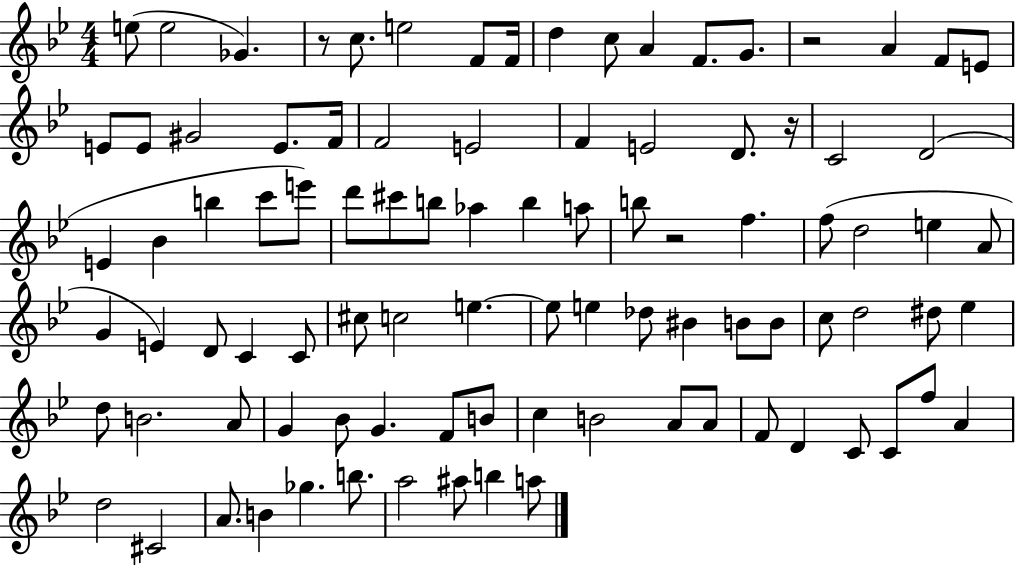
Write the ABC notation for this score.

X:1
T:
M:4/4
L:1/8
K:Bb
(=e =e4 _G3) | z c3/2 =e4 F F/2 | d2 c A2 F3/2 G3/2 | z4 A2 F =E |
=E =E ^G4 =E3/2 F/2 | F4 =E4 | F2 =E4 D3/2 z/2 | C4 (D4 |
=E2 B2 =b2 c' =e') | d' ^c' =b _a2 =b2 =a | =b z4 f3 | (f d4 =e2 A |
G2 =E2) D C2 C | ^c =c4 =e3- | =e =e2 _d ^B2 =B =B | c d4 ^d e2 |
d =B6 A | G2 B G3 F =B | c2 =B4 A A | F D2 C C f A2 |
d4 ^C4 | A3/2 =B2 _g3 =b3/2 | a4 ^a =b2 =a |]